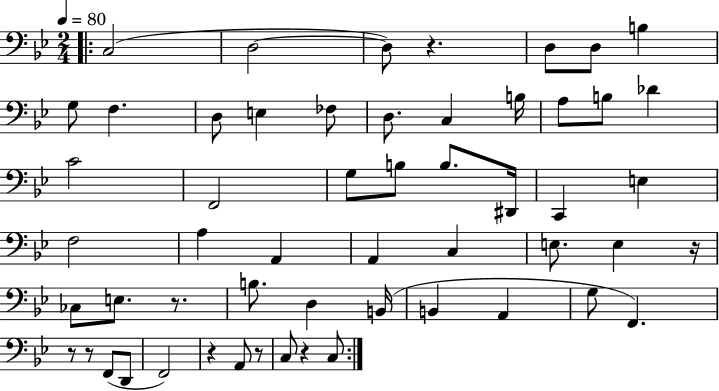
C3/h D3/h D3/e R/q. D3/e D3/e B3/q G3/e F3/q. D3/e E3/q Fb3/e D3/e. C3/q B3/s A3/e B3/e Db4/q C4/h F2/h G3/e B3/e B3/e. D#2/s C2/q E3/q F3/h A3/q A2/q A2/q C3/q E3/e. E3/q R/s Cb3/e E3/e. R/e. B3/e. D3/q B2/s B2/q A2/q G3/e F2/q. R/e R/e F2/e D2/e F2/h R/q A2/e R/e C3/e R/q C3/e